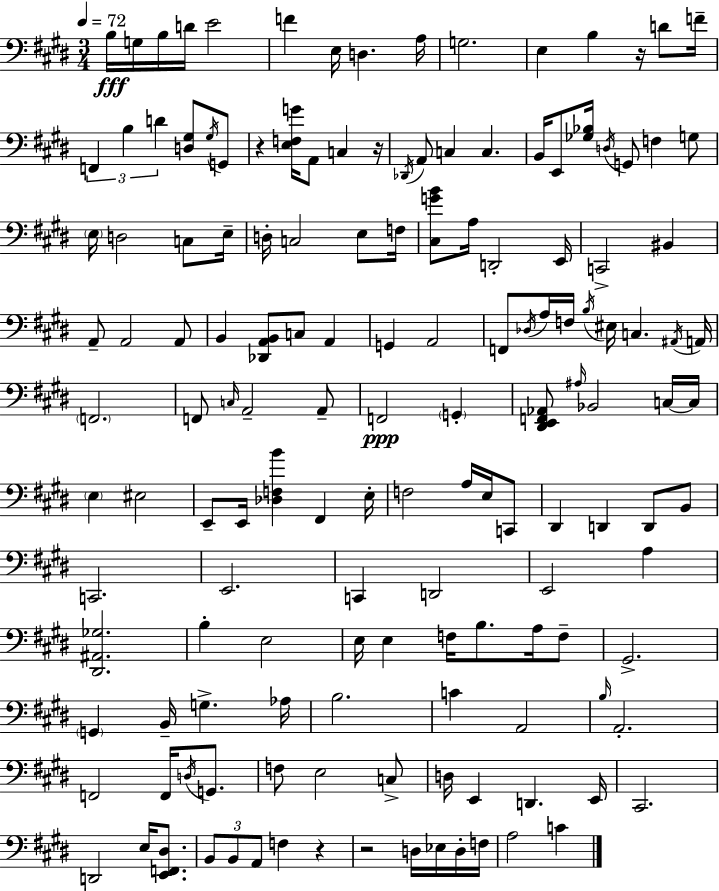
B3/s G3/s B3/s D4/s E4/h F4/q E3/s D3/q. A3/s G3/h. E3/q B3/q R/s D4/e F4/s 3(F2/q B3/q D4/q) [D3,G#3]/e {G#3/s} G2/e R/q [E3,F3,G4]/s A2/e C3/q R/s {Db2/s} A2/e C3/q C3/q. B2/s E2/e [Gb3,Bb3]/s {D3/s} G2/e F3/q G3/e E3/s D3/h C3/e E3/s D3/s C3/h E3/e F3/s [C#3,G4,B4]/e A3/s D2/h E2/s C2/h B#2/q A2/e A2/h A2/e B2/q [Db2,A2,B2]/e C3/e A2/q G2/q A2/h F2/e {Db3/s} A3/s F3/s {B3/s} E#3/s C3/q. {A#2/s} A2/s F2/h. F2/e {C3/s} A2/h A2/e F2/h G2/q [D#2,E2,F2,Ab2]/e {A#3/s} Bb2/h C3/s C3/s E3/q E#3/h E2/e E2/s [Db3,F3,B4]/q F#2/q E3/s F3/h A3/s E3/s C2/e D#2/q D2/q D2/e B2/e C2/h. E2/h. C2/q D2/h E2/h A3/q [D#2,A#2,Gb3]/h. B3/q E3/h E3/s E3/q F3/s B3/e. A3/s F3/e G#2/h. G2/q B2/s G3/q. Ab3/s B3/h. C4/q A2/h {B3/s} A2/h. F2/h F2/s {D3/s} G2/e. F3/e E3/h C3/e D3/s E2/q D2/q. E2/s C#2/h. D2/h E3/s [E2,F2,D#3]/e. 3(B2/e B2/e A2/e) F3/q R/q R/h D3/s Eb3/s D3/s F3/s A3/h C4/q